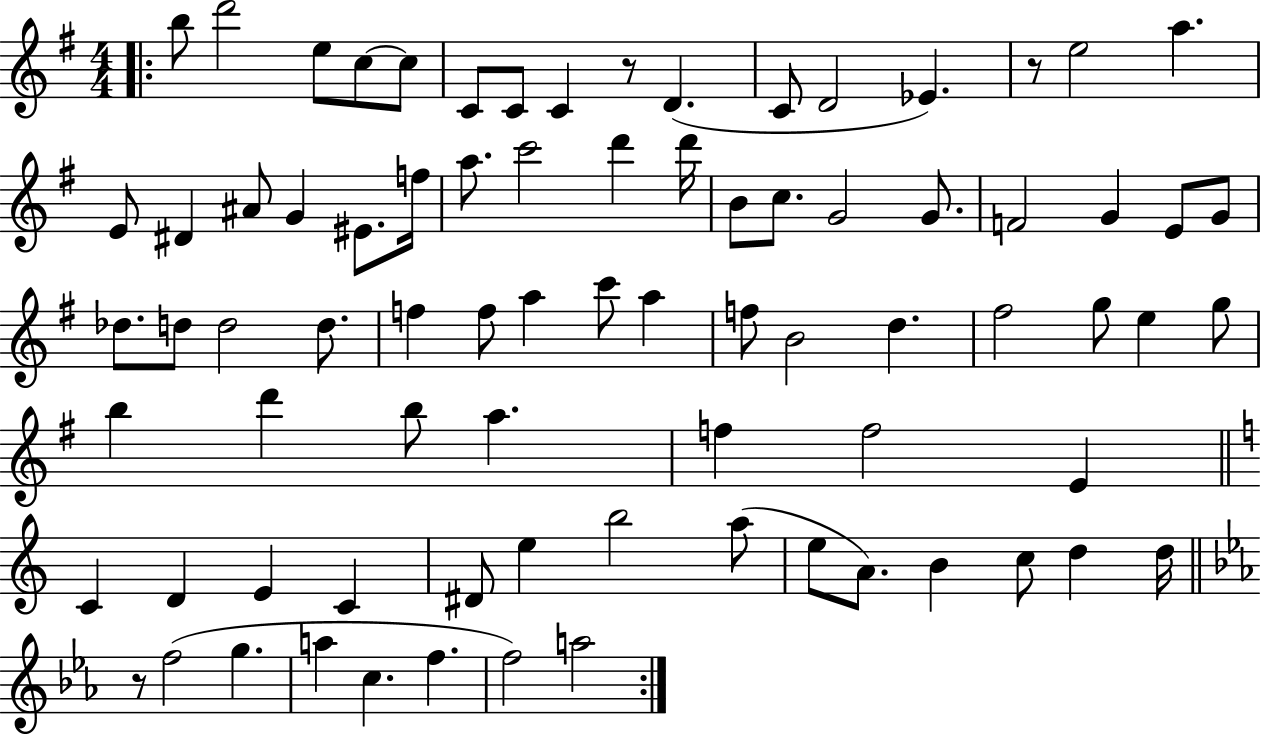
B5/e D6/h E5/e C5/e C5/e C4/e C4/e C4/q R/e D4/q. C4/e D4/h Eb4/q. R/e E5/h A5/q. E4/e D#4/q A#4/e G4/q E#4/e. F5/s A5/e. C6/h D6/q D6/s B4/e C5/e. G4/h G4/e. F4/h G4/q E4/e G4/e Db5/e. D5/e D5/h D5/e. F5/q F5/e A5/q C6/e A5/q F5/e B4/h D5/q. F#5/h G5/e E5/q G5/e B5/q D6/q B5/e A5/q. F5/q F5/h E4/q C4/q D4/q E4/q C4/q D#4/e E5/q B5/h A5/e E5/e A4/e. B4/q C5/e D5/q D5/s R/e F5/h G5/q. A5/q C5/q. F5/q. F5/h A5/h